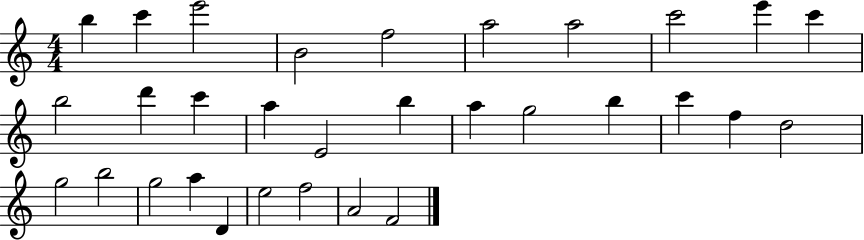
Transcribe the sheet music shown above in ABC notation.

X:1
T:
M:4/4
L:1/8
K:C
b2 c'2 e'4 | B4 f4 | a4 a4 | c'4 e'2 c'2 |
b4 d'2 c'2 | a2 E4 b2 | a2 g4 b2 | c'2 f2 d4 |
g4 b4 | g4 a2 D2 | e4 f4 | A4 F4 |]